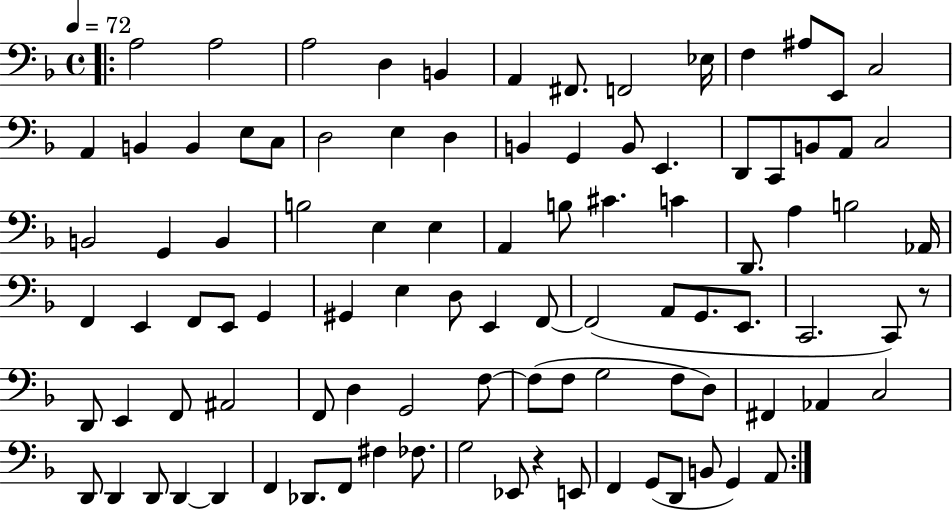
X:1
T:
M:C
L:1/8
Q:1/4=72
K:F clef=bass
|: A,4 A,4 | A,4 D,2 =B,,2 | A,,2 ^F,,3/2 =F,,4 _E,/2 | F,2 ^A, E,, C,4 |
A,,2 =B,,2 =B,,2 E, C, | D,4 E,2 D,2 | =B,,2 G,,2 =B,, E,,3 | D,, C,, =B,, A,, C,4 |
=B,,4 G,,2 =B,,2 | =B,4 E,2 E,2 | A,,2 =B, ^C3 =C2 | D,,3/2 A,2 =B,4 _A,,/2 |
F,,2 E,,2 F,, E,, G,,2 | ^G,,2 E,2 D, E,,2 F,,- | (F,,4 A,, G,,3/2 E,,3/2 | C,,6 C,,) z |
D,, E,,2 F,, ^A,,4 | F,, D,2 G,,4 F,- | (F, F, G,4 F, D,) | ^F,,2 _A,,2 C,4 |
D,, D,,2 D,, D,,2- D,,2 | F,,2 _D,,3/2 F,, ^F,2 _F,3/2 | G,4 _E,, z2 =E,, | F,,2 (G,, D,, =B,, G,,2) A,, :|